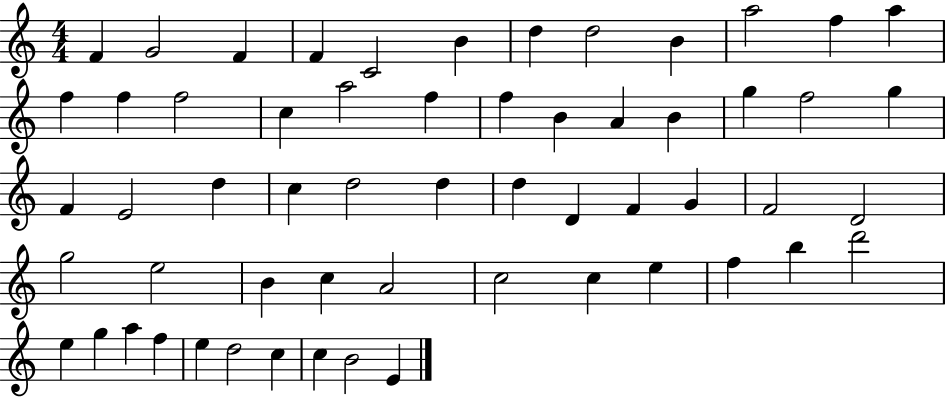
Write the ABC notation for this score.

X:1
T:
M:4/4
L:1/8
K:C
F2 G4 F2 | F2 C4 B2 | d2 d4 B2 | a4 f2 a2 |
f2 f2 f4 | c2 a4 f2 | f2 B2 A2 B2 | g2 f4 g2 |
F2 E4 d2 | c2 d4 d2 | d2 D2 F2 G2 | F4 D4 |
g4 e4 | B2 c2 A4 | c4 c2 e2 | f2 b2 d'4 |
e2 g2 a2 f2 | e2 d4 c2 | c2 B4 E2 |]